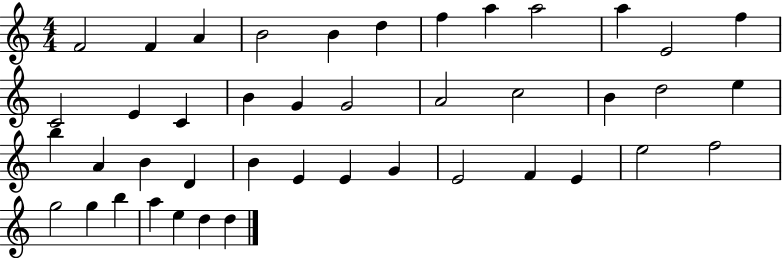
F4/h F4/q A4/q B4/h B4/q D5/q F5/q A5/q A5/h A5/q E4/h F5/q C4/h E4/q C4/q B4/q G4/q G4/h A4/h C5/h B4/q D5/h E5/q B5/q A4/q B4/q D4/q B4/q E4/q E4/q G4/q E4/h F4/q E4/q E5/h F5/h G5/h G5/q B5/q A5/q E5/q D5/q D5/q